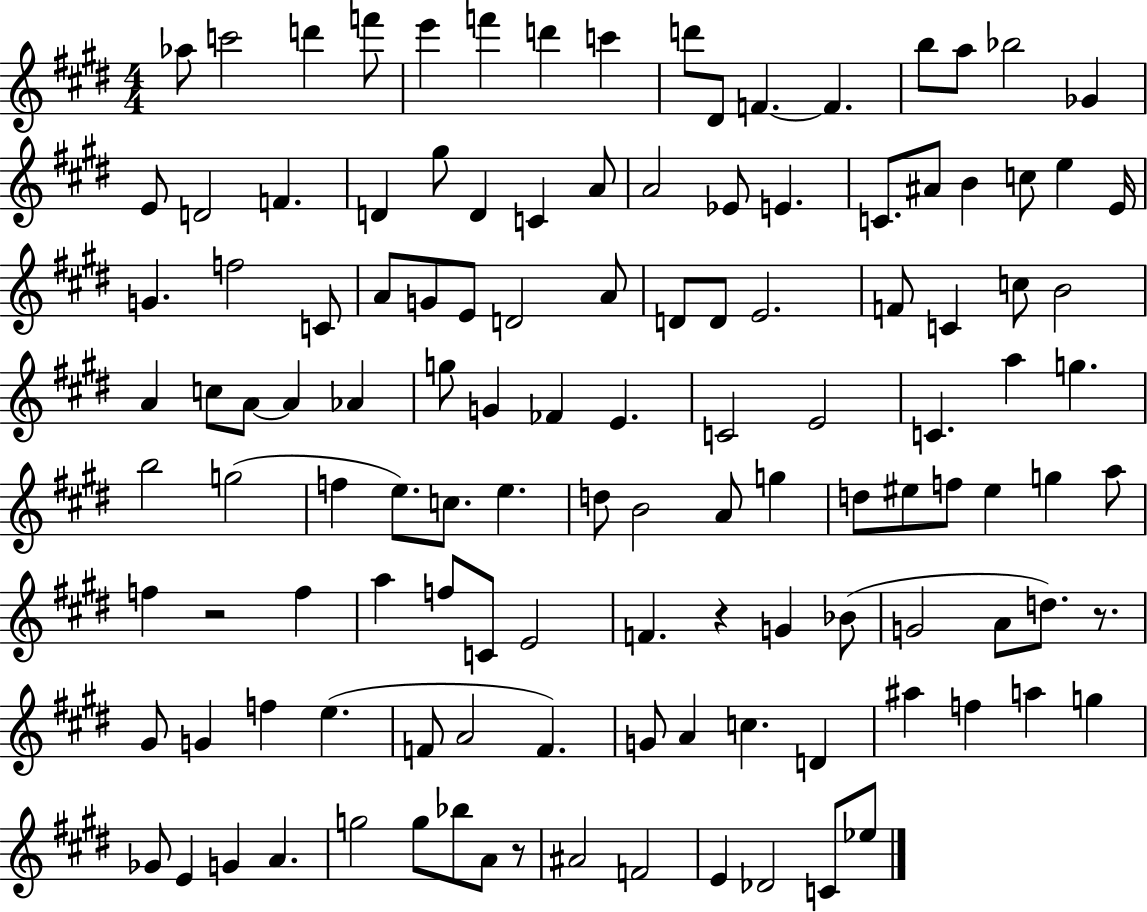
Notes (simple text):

Ab5/e C6/h D6/q F6/e E6/q F6/q D6/q C6/q D6/e D#4/e F4/q. F4/q. B5/e A5/e Bb5/h Gb4/q E4/e D4/h F4/q. D4/q G#5/e D4/q C4/q A4/e A4/h Eb4/e E4/q. C4/e. A#4/e B4/q C5/e E5/q E4/s G4/q. F5/h C4/e A4/e G4/e E4/e D4/h A4/e D4/e D4/e E4/h. F4/e C4/q C5/e B4/h A4/q C5/e A4/e A4/q Ab4/q G5/e G4/q Fb4/q E4/q. C4/h E4/h C4/q. A5/q G5/q. B5/h G5/h F5/q E5/e. C5/e. E5/q. D5/e B4/h A4/e G5/q D5/e E#5/e F5/e E#5/q G5/q A5/e F5/q R/h F5/q A5/q F5/e C4/e E4/h F4/q. R/q G4/q Bb4/e G4/h A4/e D5/e. R/e. G#4/e G4/q F5/q E5/q. F4/e A4/h F4/q. G4/e A4/q C5/q. D4/q A#5/q F5/q A5/q G5/q Gb4/e E4/q G4/q A4/q. G5/h G5/e Bb5/e A4/e R/e A#4/h F4/h E4/q Db4/h C4/e Eb5/e